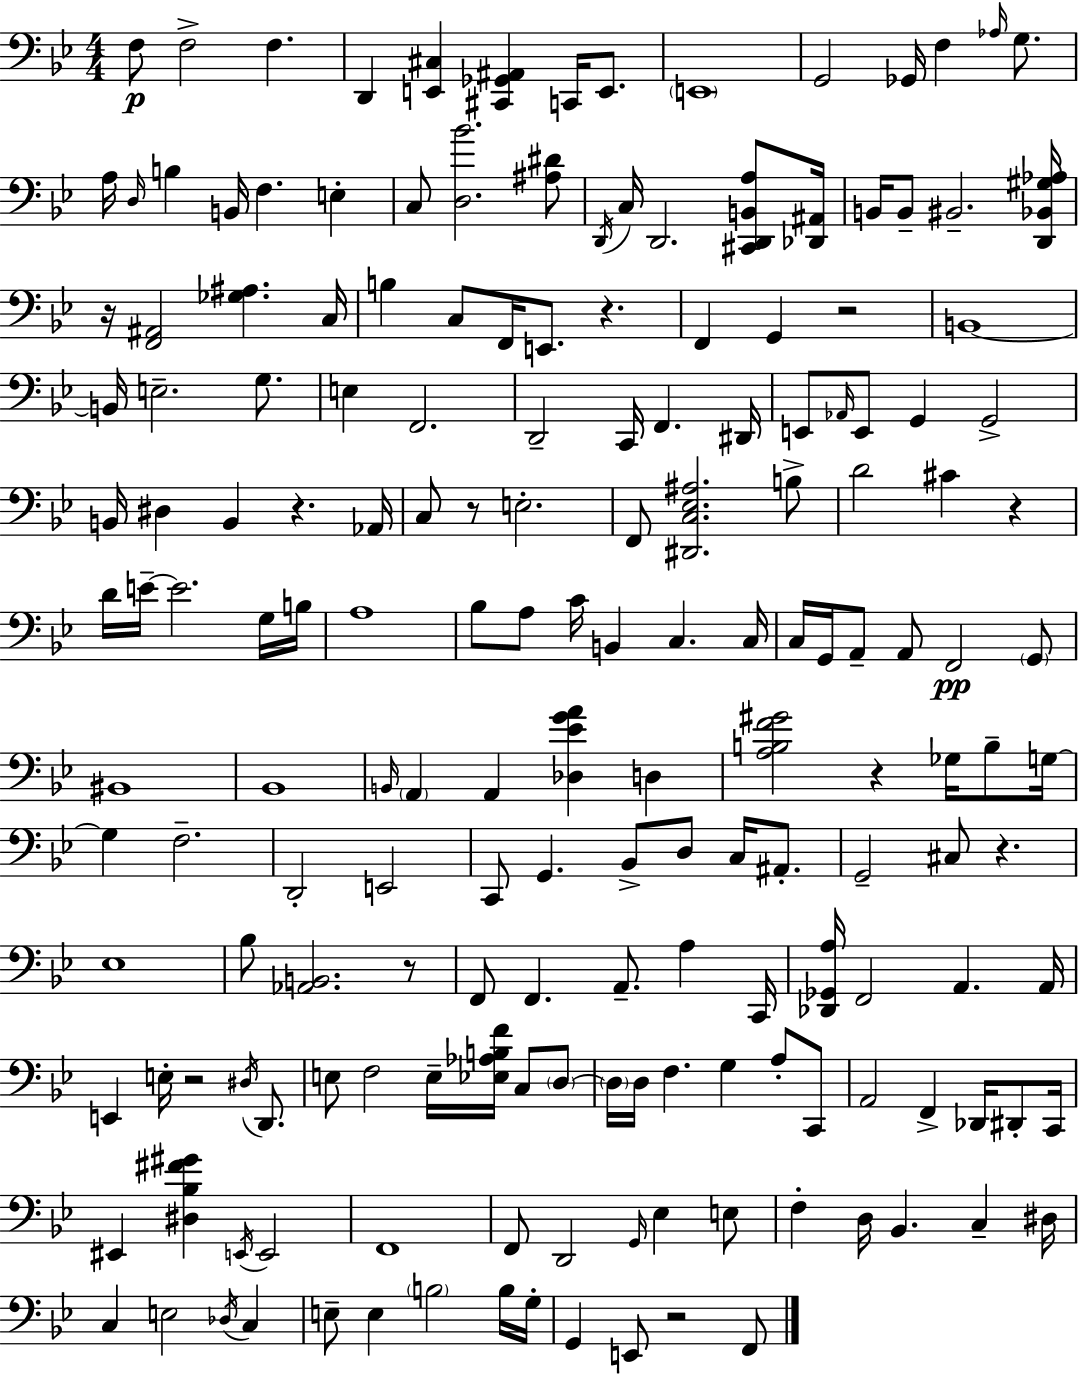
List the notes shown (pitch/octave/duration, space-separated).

F3/e F3/h F3/q. D2/q [E2,C#3]/q [C#2,Gb2,A#2]/q C2/s E2/e. E2/w G2/h Gb2/s F3/q {Ab3/s} G3/e. A3/s {D3/s} B3/q B2/s F3/q. E3/q C3/e [D3,Bb4]/h. [A#3,D#4]/e {D2/s} C3/s D2/h. [C#2,D2,B2,A3]/e [Db2,A#2]/s B2/s B2/e B#2/h. [D2,Bb2,G#3,Ab3]/s R/s [F2,A#2]/h [Gb3,A#3]/q. C3/s B3/q C3/e F2/s E2/e. R/q. F2/q G2/q R/h B2/w B2/s E3/h. G3/e. E3/q F2/h. D2/h C2/s F2/q. D#2/s E2/e {Ab2/s} E2/e G2/q G2/h B2/s D#3/q B2/q R/q. Ab2/s C3/e R/e E3/h. F2/e [D#2,C3,Eb3,A#3]/h. B3/e D4/h C#4/q R/q D4/s E4/s E4/h. G3/s B3/s A3/w Bb3/e A3/e C4/s B2/q C3/q. C3/s C3/s G2/s A2/e A2/e F2/h G2/e B#2/w Bb2/w {B2/s} A2/q A2/q [Db3,Eb4,G4,A4]/q D3/q [A3,B3,F4,G#4]/h R/q Gb3/s B3/e G3/s G3/q F3/h. D2/h E2/h C2/e G2/q. Bb2/e D3/e C3/s A#2/e. G2/h C#3/e R/q. Eb3/w Bb3/e [Ab2,B2]/h. R/e F2/e F2/q. A2/e. A3/q C2/s [Db2,Gb2,A3]/s F2/h A2/q. A2/s E2/q E3/s R/h {D#3/s} D2/e. E3/e F3/h E3/s [Eb3,Ab3,B3,F4]/s C3/e D3/e D3/s D3/s F3/q. G3/q A3/e C2/e A2/h F2/q Db2/s D#2/e C2/s E#2/q [D#3,Bb3,F#4,G#4]/q {E2/s} E2/h F2/w F2/e D2/h {G2/s} Eb3/q E3/e F3/q D3/s Bb2/q. C3/q D#3/s C3/q E3/h {Db3/s} C3/q E3/e E3/q B3/h B3/s G3/s G2/q E2/e R/h F2/e